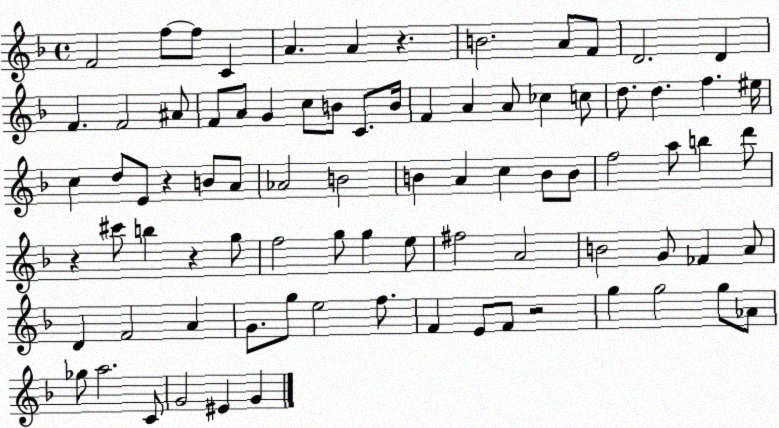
X:1
T:
M:C
L:1/8
K:F
F4 f- f C2 | A3 A2 z3 | =B6 A F | D6 D2 |
F3 F4 ^A | F A G2 c =B C3/2 =B/2 | F2 A2 A _c2 =c | d3/2 d3 f3 ^e/2 |
c2 d E z2 =B A | _A4 =B4 | =B2 A2 c2 =B =B | f4 a =b2 d' |
z2 ^c' =b2 z2 g | f4 g g2 e | ^f4 A4 | =B4 G _F2 A |
D2 F4 A2 | G3/2 g e4 f3/2 | F2 E F z4 | g2 g4 g _A |
_g a6 C | G4 ^E2 G2 |]